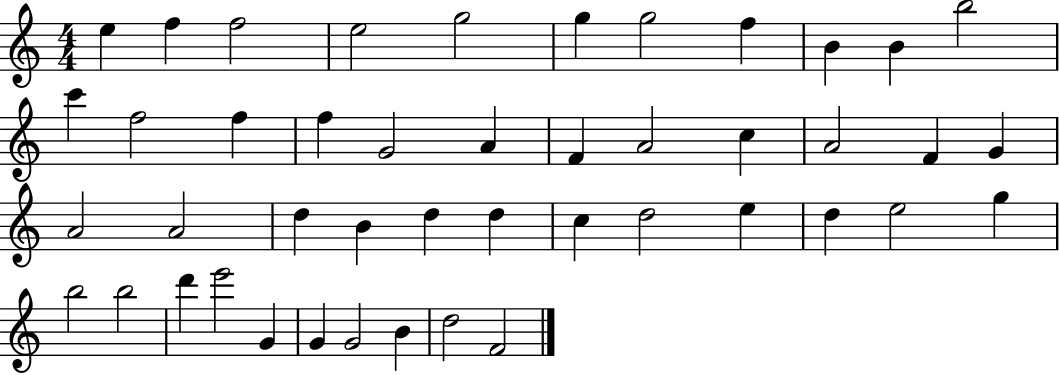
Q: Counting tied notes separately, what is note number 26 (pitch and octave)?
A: D5